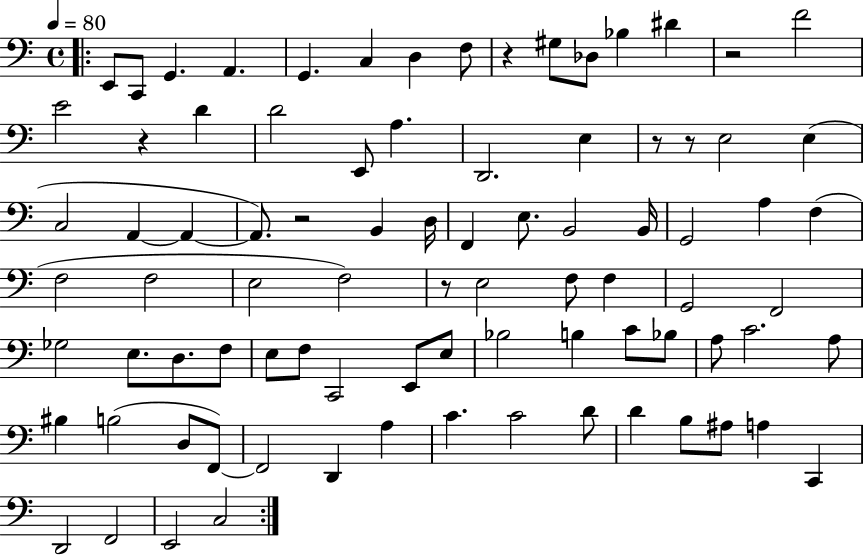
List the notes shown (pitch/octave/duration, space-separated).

E2/e C2/e G2/q. A2/q. G2/q. C3/q D3/q F3/e R/q G#3/e Db3/e Bb3/q D#4/q R/h F4/h E4/h R/q D4/q D4/h E2/e A3/q. D2/h. E3/q R/e R/e E3/h E3/q C3/h A2/q A2/q A2/e. R/h B2/q D3/s F2/q E3/e. B2/h B2/s G2/h A3/q F3/q F3/h F3/h E3/h F3/h R/e E3/h F3/e F3/q G2/h F2/h Gb3/h E3/e. D3/e. F3/e E3/e F3/e C2/h E2/e E3/e Bb3/h B3/q C4/e Bb3/e A3/e C4/h. A3/e B#3/q B3/h D3/e F2/e F2/h D2/q A3/q C4/q. C4/h D4/e D4/q B3/e A#3/e A3/q C2/q D2/h F2/h E2/h C3/h